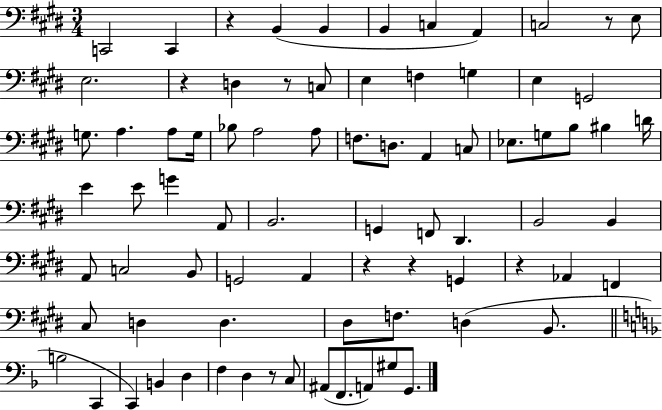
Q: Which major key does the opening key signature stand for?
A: E major